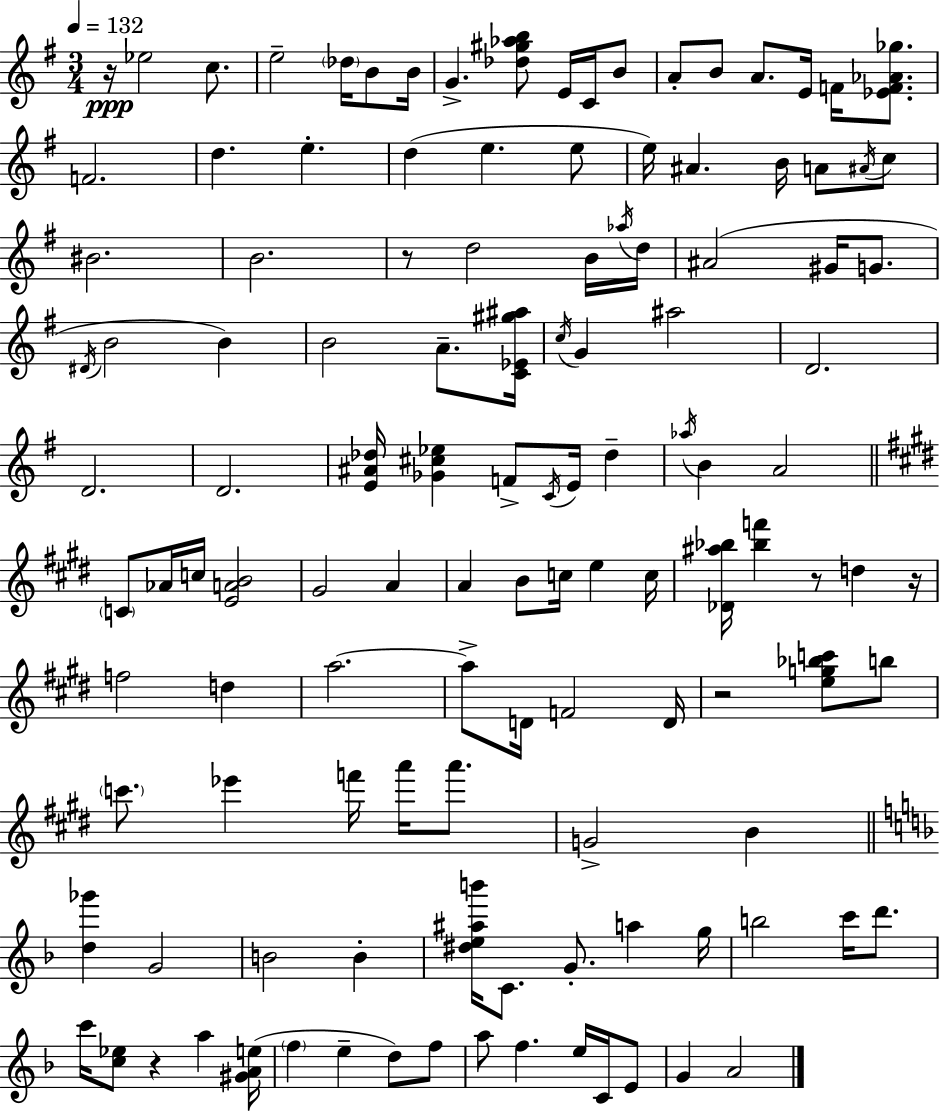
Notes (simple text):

R/s Eb5/h C5/e. E5/h Db5/s B4/e B4/s G4/q. [Db5,G#5,Ab5,B5]/e E4/s C4/s B4/e A4/e B4/e A4/e. E4/s F4/s [Eb4,F4,Ab4,Gb5]/e. F4/h. D5/q. E5/q. D5/q E5/q. E5/e E5/s A#4/q. B4/s A4/e {A#4/s} C5/e B#4/h. B4/h. R/e D5/h B4/s {Ab5/s} D5/s A#4/h G#4/s G4/e. {D#4/s} B4/h B4/q B4/h A4/e. [C4,Eb4,G#5,A#5]/s {C5/s} G4/q A#5/h D4/h. D4/h. D4/h. [E4,A#4,Db5]/s [Gb4,C#5,Eb5]/q F4/e {C4/s} E4/s Db5/q {Ab5/s} B4/q A4/h C4/e Ab4/s C5/s [E4,A4,B4]/h G#4/h A4/q A4/q B4/e C5/s E5/q C5/s [Db4,A#5,Bb5]/s [Bb5,F6]/q R/e D5/q R/s F5/h D5/q A5/h. A5/e D4/s F4/h D4/s R/h [E5,G5,Bb5,C6]/e B5/e C6/e. Eb6/q F6/s A6/s A6/e. G4/h B4/q [D5,Gb6]/q G4/h B4/h B4/q [D#5,E5,A#5,B6]/s C4/e. G4/e. A5/q G5/s B5/h C6/s D6/e. C6/s [C5,Eb5]/e R/q A5/q [G#4,A4,E5]/s F5/q E5/q D5/e F5/e A5/e F5/q. E5/s C4/s E4/e G4/q A4/h